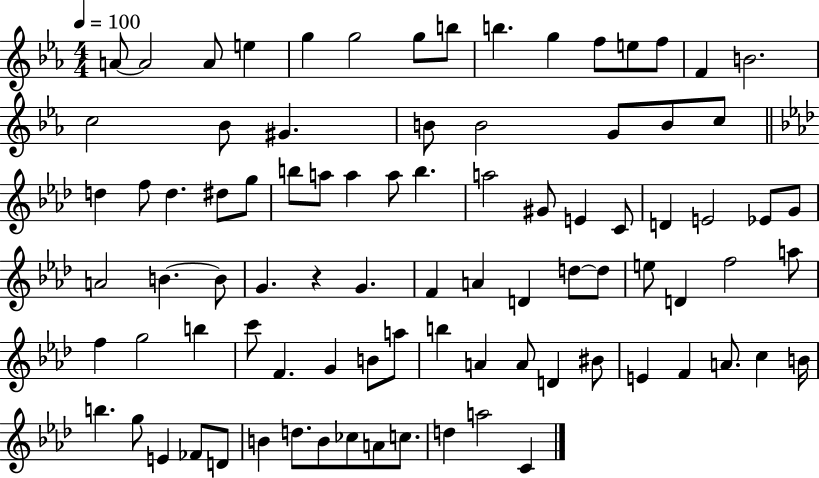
{
  \clef treble
  \numericTimeSignature
  \time 4/4
  \key ees \major
  \tempo 4 = 100
  a'8~ a'2 a'8 e''4 | g''4 g''2 g''8 b''8 | b''4. g''4 f''8 e''8 f''8 | f'4 b'2. | \break c''2 bes'8 gis'4. | b'8 b'2 g'8 b'8 c''8 | \bar "||" \break \key f \minor d''4 f''8 d''4. dis''8 g''8 | b''8 a''8 a''4 a''8 b''4. | a''2 gis'8 e'4 c'8 | d'4 e'2 ees'8 g'8 | \break a'2 b'4.~ b'8 | g'4. r4 g'4. | f'4 a'4 d'4 d''8~ d''8 | e''8 d'4 f''2 a''8 | \break f''4 g''2 b''4 | c'''8 f'4. g'4 b'8 a''8 | b''4 a'4 a'8 d'4 bis'8 | e'4 f'4 a'8. c''4 b'16 | \break b''4. g''8 e'4 fes'8 d'8 | b'4 d''8. b'8 ces''8 a'8 c''8. | d''4 a''2 c'4 | \bar "|."
}